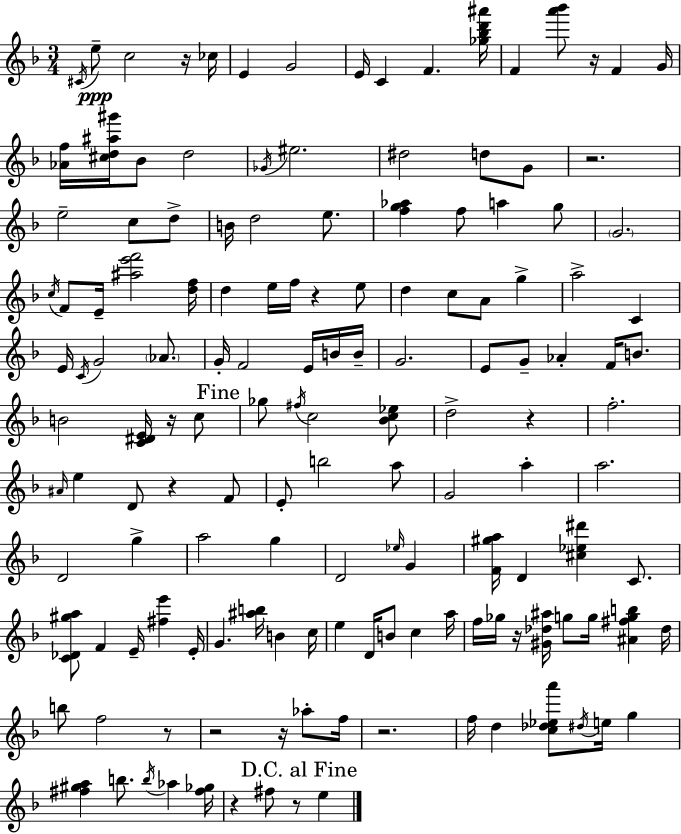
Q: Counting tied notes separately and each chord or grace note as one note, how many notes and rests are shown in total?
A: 146